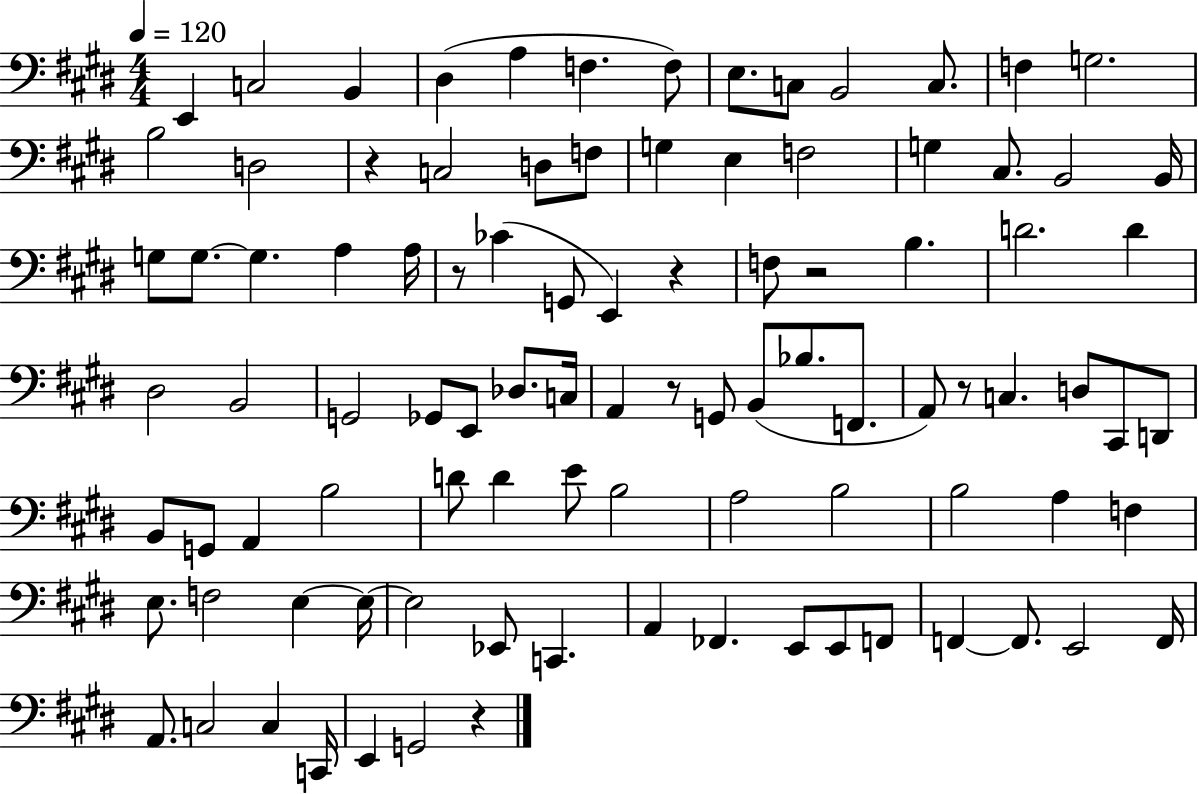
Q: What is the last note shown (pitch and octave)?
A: G2